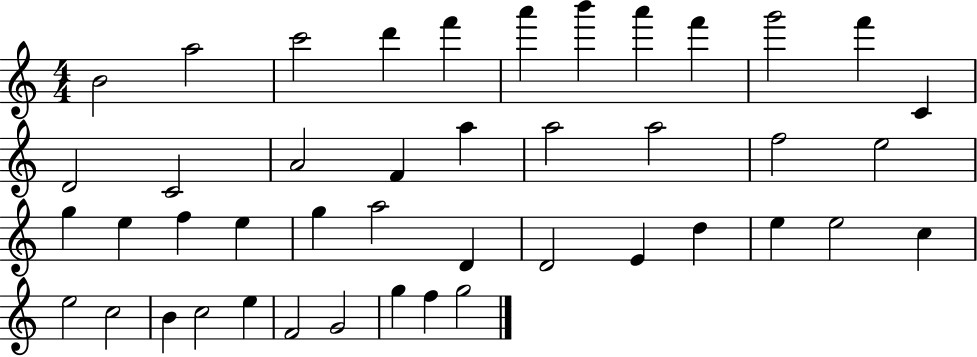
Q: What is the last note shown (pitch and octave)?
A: G5